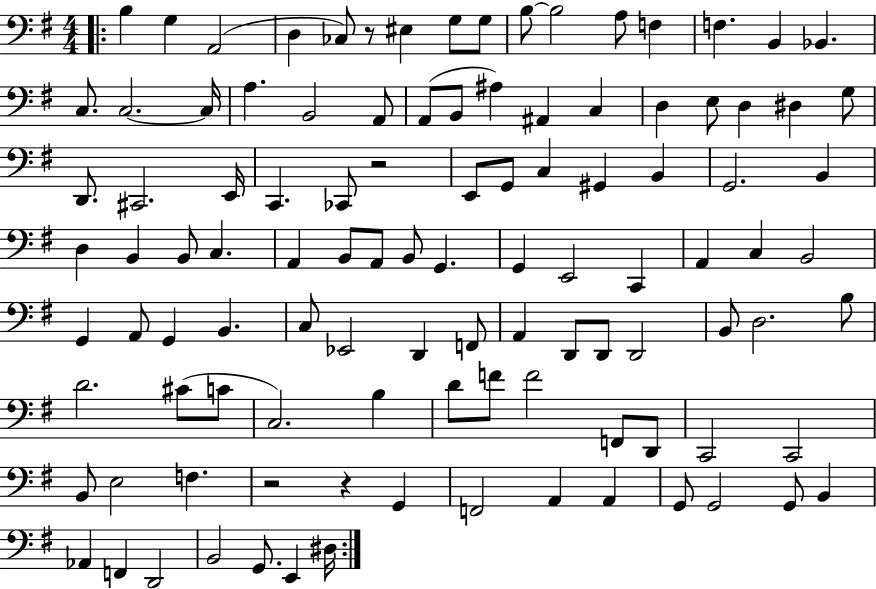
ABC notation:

X:1
T:
M:4/4
L:1/8
K:G clef=bass
|: B,2 G,2 (A,,4 | D,2 _C,) z ^E,2 G, G, | B,- B,4 A, =F,2 | =F,3 B,,2 _B,,3 |
C,3/2 C,6- C,/2 | A,3 B,,4 A,, | (A,, B,, ^A,2) ^A,,2 C,2 | D,2 E, D,2 ^D,2 G, |
D,,3/2 ^C,,6 E,,/2 | C,,3 _C,, z4 | E,, G,, C,2 ^G,,2 B,,2 | G,,6 B,,2 |
D,2 B,,2 B,, C,3 | A,,2 B,, A,, B,, G,,3 | G,,2 E,,4 C,,2 | A,,2 C,2 B,,4 |
G,,2 A,, G,,2 B,,3 | C, _E,,4 D,,2 =F,, | A,,2 D,, D,, D,,4 | B,, D,6 B, |
D6 (^C =C | C,6) B,2 | D =F =F4 =F,, D,, | C,,4 C,,4 |
B,, E,4 =F,3 | z4 z2 G,,2 | =F,,4 A,,2 A,,2 | G,, G,,4 G,, B,,2 |
_A,,2 =F,,2 D,,4 | B,,4 G,,3/2 E,,2 ^D,/2 :|